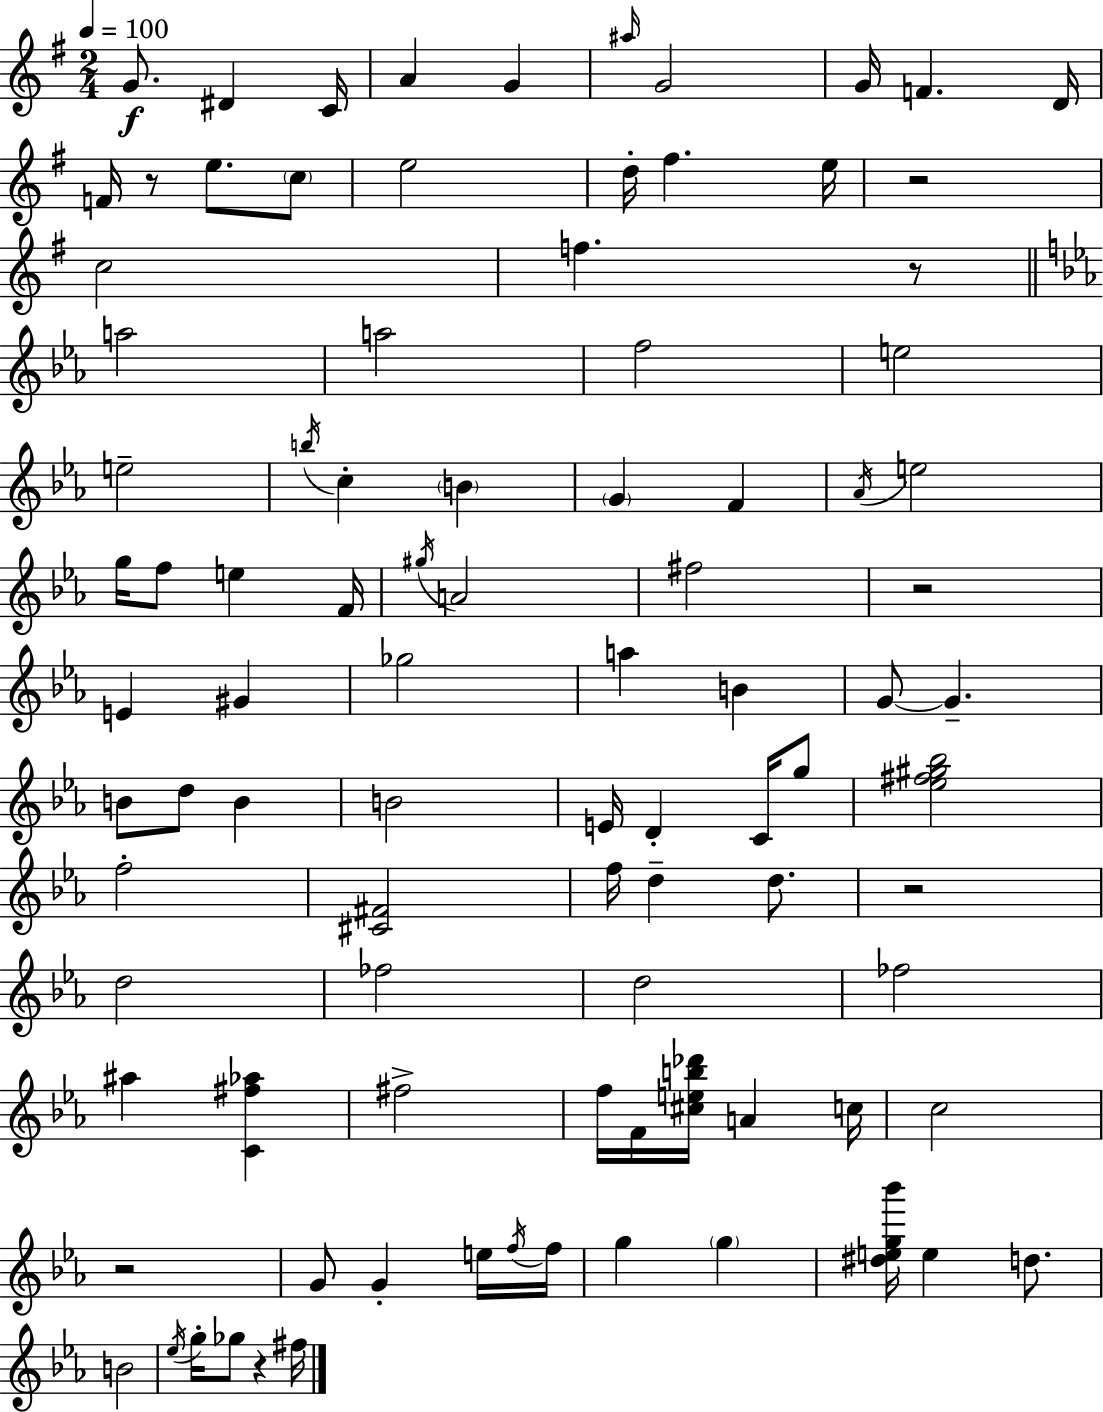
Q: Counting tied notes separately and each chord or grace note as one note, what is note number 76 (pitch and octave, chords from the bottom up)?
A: F5